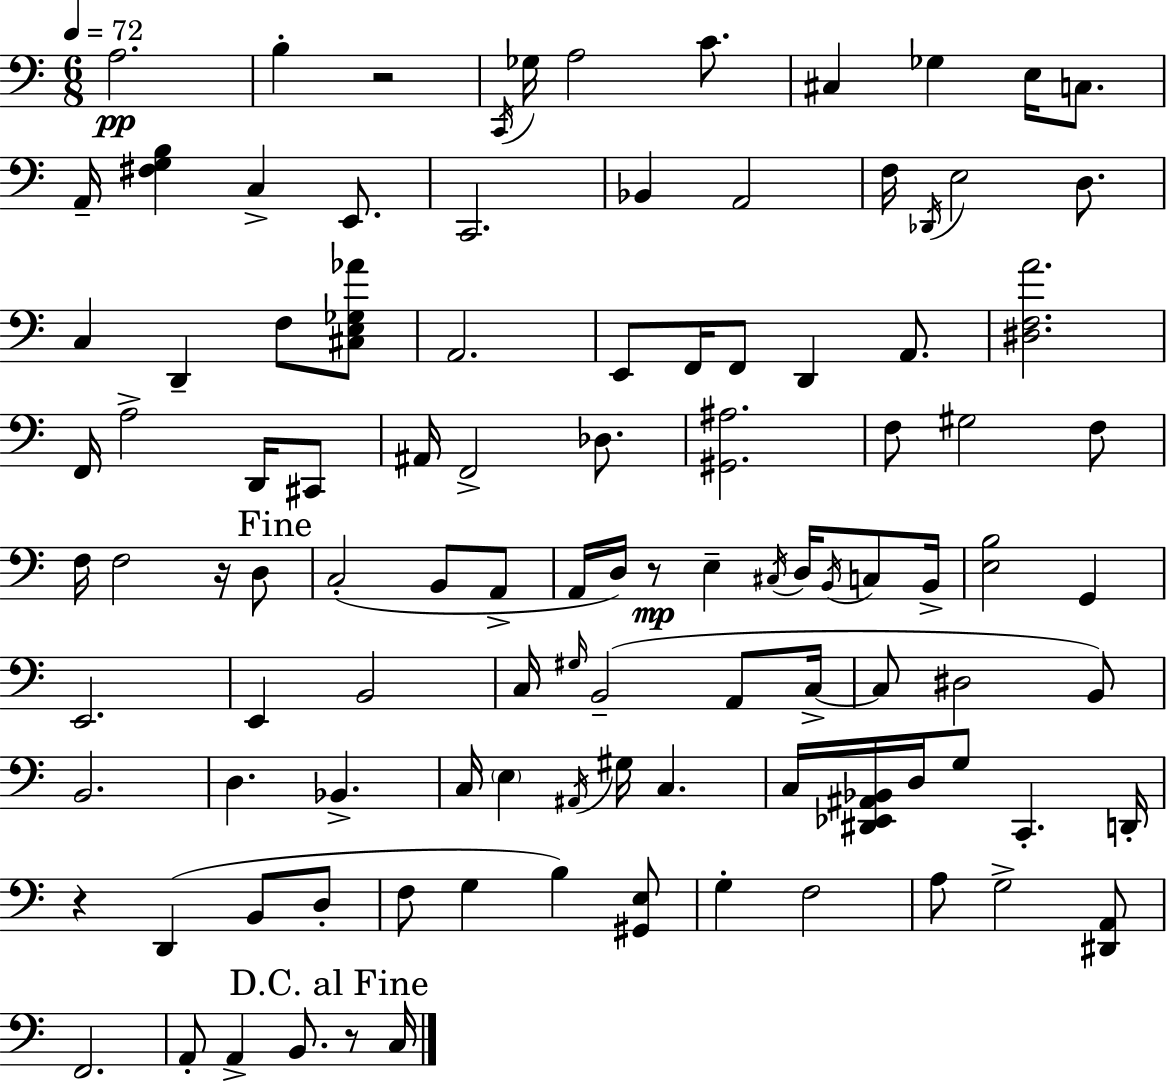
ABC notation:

X:1
T:
M:6/8
L:1/8
Q:1/4=72
K:Am clef=bass
!pp!A,6 | .B,2 z4 | {/C,,/2} _G,/2 A,4 C3/2 | ^C,2 _G,2 E,/2 =C,3/2 |
!tenuto!A,,/2 [^F,G,B,]2 !accent!C,2 E,,3/2 | C,,6 | _B,,2 A,,4 | F,/2 {/_D,,/2} E,4 =D,3/2 |
C,2 !tenuto!D,,2 F, [^C,E,_G,_A] | A,,6 | E,, F,,/2 F,, D,,2 A,,3/2 | [^D,F,A]6 |
F,,/2 !accent!A,4 D,,/2 ^C,, | ^A,,/2 !accent!F,,4 _D,3/2 | [^G,,^A,]6 | F, ^G,4 F, |
F,/2 F,4 z/2 D, "^Fine"| (.C,4 B,, !accent!A,, | A,,/2 D,/2) !mp!z !tenuto!E,2 {/^C,/2} D,/2 {/B,,/2} =C, !accent!B,,/2 | [E,B,]4 G,,2 |
E,,6 | E,,2 B,,4 | C,/2 {^G,/2} (!tenuto!B,,4 A,, !accent!C,/2- | C, ^D,4 B,,) |
B,,6 | D,3 !accent!_B,,3 | C,/2 E,2 {/^A,,/2} ^G,/2 C,3 | C,/2 [^D,,_E,,^A,,_B,,]/2 =D,/2 G, .C,,3 .=D,,/2 |
z2 (D,,2 B,, .D, | F, G,2 B,2) [^G,,E,] | .G,2 F,4 | A, !accent!G,4 [^D,,A,,] |
F,,6 | .A,, !accent!A,,2 B,,3/2 z C,/2 "^D.C. al Fine"|]